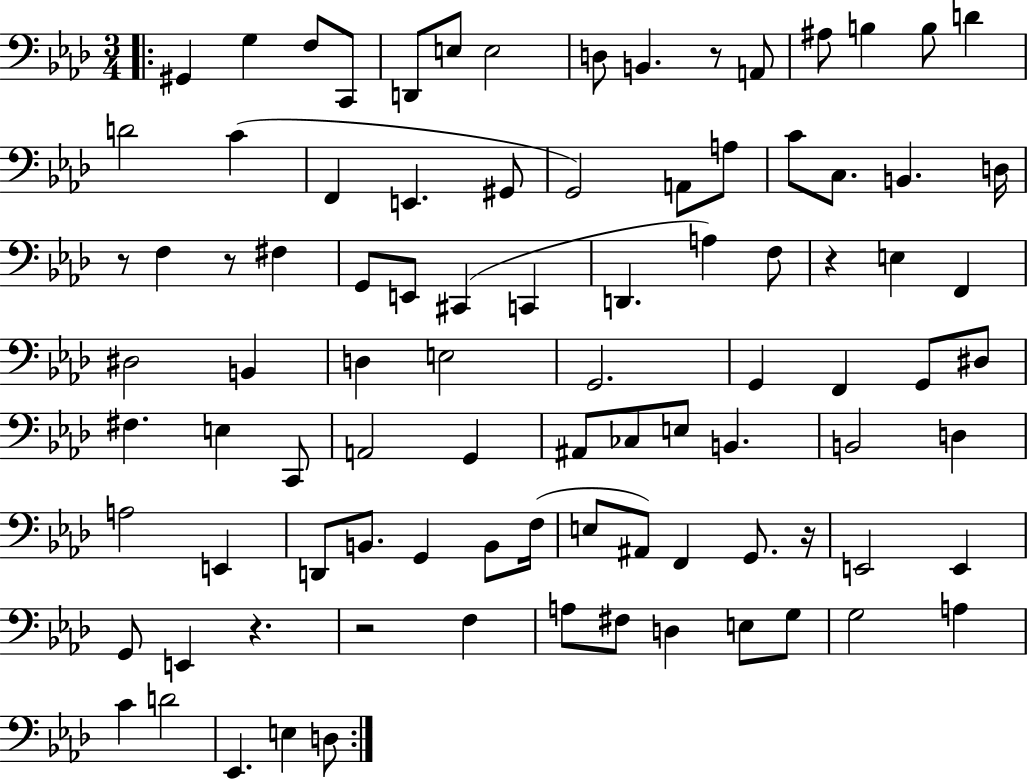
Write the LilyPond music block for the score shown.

{
  \clef bass
  \numericTimeSignature
  \time 3/4
  \key aes \major
  \repeat volta 2 { \bar ".|:" gis,4 g4 f8 c,8 | d,8 e8 e2 | d8 b,4. r8 a,8 | ais8 b4 b8 d'4 | \break d'2 c'4( | f,4 e,4. gis,8 | g,2) a,8 a8 | c'8 c8. b,4. d16 | \break r8 f4 r8 fis4 | g,8 e,8 cis,4( c,4 | d,4. a4) f8 | r4 e4 f,4 | \break dis2 b,4 | d4 e2 | g,2. | g,4 f,4 g,8 dis8 | \break fis4. e4 c,8 | a,2 g,4 | ais,8 ces8 e8 b,4. | b,2 d4 | \break a2 e,4 | d,8 b,8. g,4 b,8 f16( | e8 ais,8) f,4 g,8. r16 | e,2 e,4 | \break g,8 e,4 r4. | r2 f4 | a8 fis8 d4 e8 g8 | g2 a4 | \break c'4 d'2 | ees,4. e4 d8 | }
}